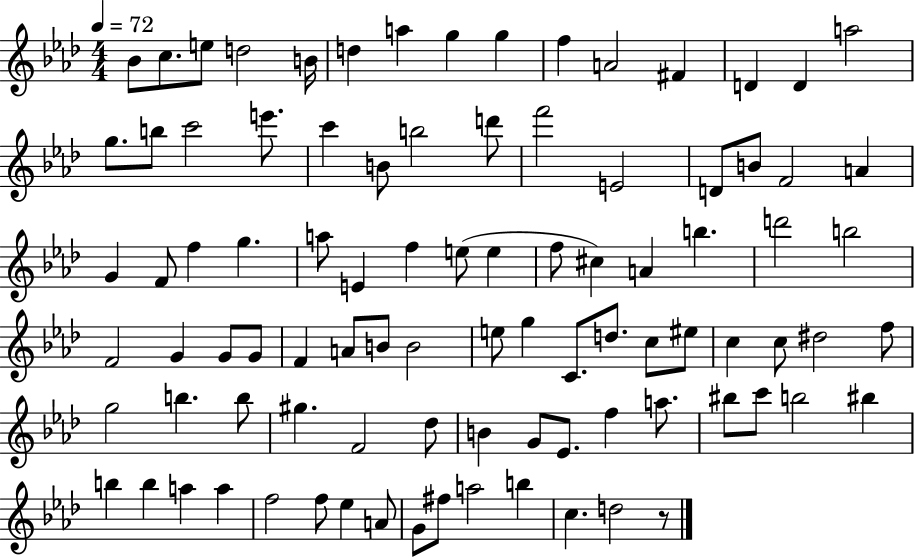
X:1
T:
M:4/4
L:1/8
Q:1/4=72
K:Ab
B c3/2 =e =d4 =B/2 | =d2 =a2 g2 g2 | f2 =A4 ^F2 | =D2 =D2 =a4 |
g3/2 =b c'4 =e'3/2 | c'2 =B =b4 =d' | f'4 =E4 | =D =B F4 =A2 |
G2 F f2 g3 | =a =E2 f2 (=e =e2 | f ^c2) =A2 =b3 | =d'4 =b4 |
F4 G2 G G | F2 =A =B =B4 | =e g2 C3/2 =d3/2 c ^e | c2 c ^d4 f |
g4 =b3 =b | ^g3 F4 d | =B2 G E3/2 f2 =a3/2 | ^b c' =b4 ^b2 |
=b2 =b2 =a2 =a2 | f4 f e2 =A | G ^f =a4 =b2 | c3 =d4 z |]